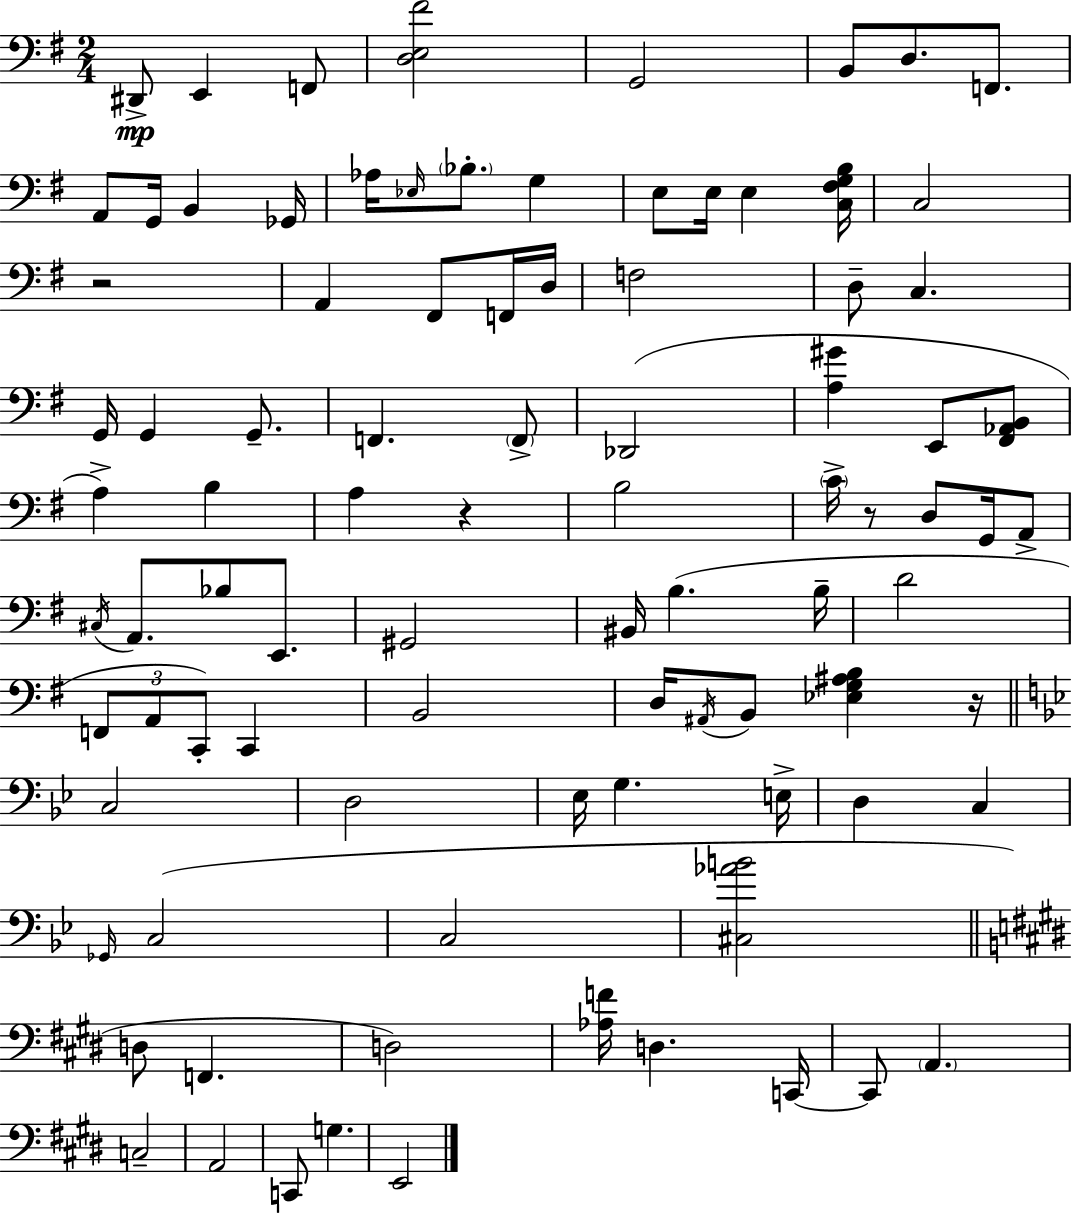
D#2/e E2/q F2/e [D3,E3,F#4]/h G2/h B2/e D3/e. F2/e. A2/e G2/s B2/q Gb2/s Ab3/s {Eb3/s} Bb3/e. G3/q E3/e E3/s E3/q [C3,F#3,G3,B3]/s C3/h R/h A2/q F#2/e F2/s D3/s F3/h D3/e C3/q. G2/s G2/q G2/e. F2/q. F2/e Db2/h [A3,G#4]/q E2/e [F#2,Ab2,B2]/e A3/q B3/q A3/q R/q B3/h C4/s R/e D3/e G2/s A2/e {C#3/s} A2/e. Bb3/e E2/e. G#2/h B#2/s B3/q. B3/s D4/h 3(F2/e A2/e C2/e) C2/q B2/h D3/s {A#2/s} B2/e [Eb3,G3,A#3,B3]/q R/s C3/h D3/h Eb3/s G3/q. E3/s D3/q C3/q {Gb2/s} C3/h C3/h [C#3,Ab4,B4]/h D3/e F2/q. D3/h [Ab3,F4]/s D3/q. C2/s C2/e A2/q. C3/h A2/h C2/e G3/q. E2/h